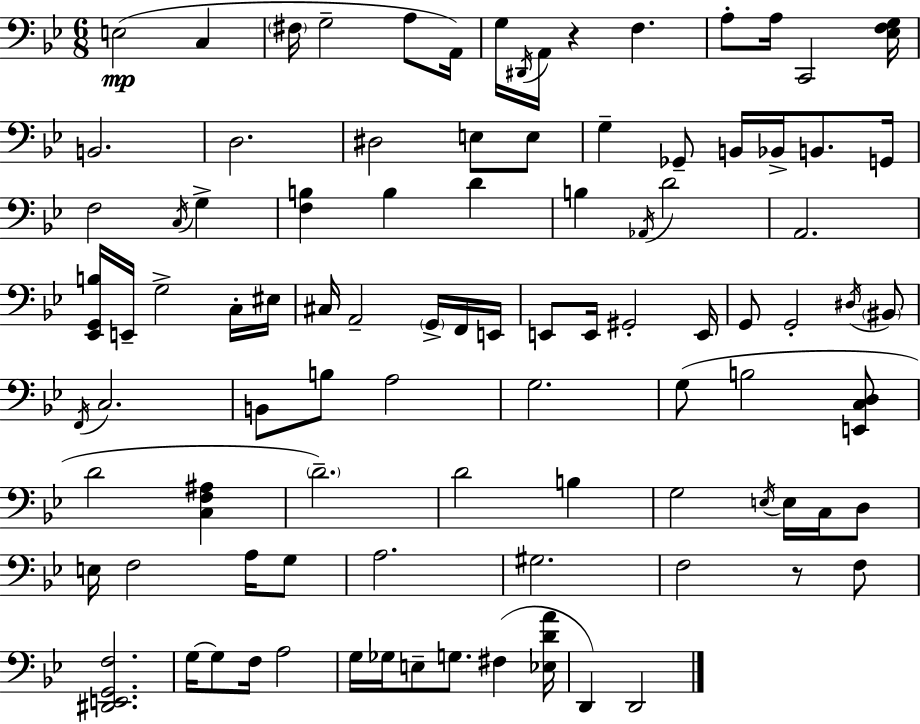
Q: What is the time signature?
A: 6/8